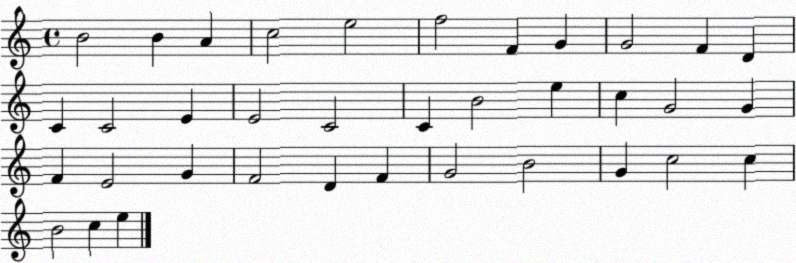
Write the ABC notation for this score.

X:1
T:
M:C
L:1/8
K:C
B4 B2 A2 | c4 e4 | f4 F2 G2 | G4 F2 D2 |
C2 C4 E2 | E4 C4 | C2 B4 e2 | c2 G4 G2 |
F2 E4 G2 | F4 D2 F2 | G4 B4 | G2 c4 c2 |
B4 c2 e2 |]